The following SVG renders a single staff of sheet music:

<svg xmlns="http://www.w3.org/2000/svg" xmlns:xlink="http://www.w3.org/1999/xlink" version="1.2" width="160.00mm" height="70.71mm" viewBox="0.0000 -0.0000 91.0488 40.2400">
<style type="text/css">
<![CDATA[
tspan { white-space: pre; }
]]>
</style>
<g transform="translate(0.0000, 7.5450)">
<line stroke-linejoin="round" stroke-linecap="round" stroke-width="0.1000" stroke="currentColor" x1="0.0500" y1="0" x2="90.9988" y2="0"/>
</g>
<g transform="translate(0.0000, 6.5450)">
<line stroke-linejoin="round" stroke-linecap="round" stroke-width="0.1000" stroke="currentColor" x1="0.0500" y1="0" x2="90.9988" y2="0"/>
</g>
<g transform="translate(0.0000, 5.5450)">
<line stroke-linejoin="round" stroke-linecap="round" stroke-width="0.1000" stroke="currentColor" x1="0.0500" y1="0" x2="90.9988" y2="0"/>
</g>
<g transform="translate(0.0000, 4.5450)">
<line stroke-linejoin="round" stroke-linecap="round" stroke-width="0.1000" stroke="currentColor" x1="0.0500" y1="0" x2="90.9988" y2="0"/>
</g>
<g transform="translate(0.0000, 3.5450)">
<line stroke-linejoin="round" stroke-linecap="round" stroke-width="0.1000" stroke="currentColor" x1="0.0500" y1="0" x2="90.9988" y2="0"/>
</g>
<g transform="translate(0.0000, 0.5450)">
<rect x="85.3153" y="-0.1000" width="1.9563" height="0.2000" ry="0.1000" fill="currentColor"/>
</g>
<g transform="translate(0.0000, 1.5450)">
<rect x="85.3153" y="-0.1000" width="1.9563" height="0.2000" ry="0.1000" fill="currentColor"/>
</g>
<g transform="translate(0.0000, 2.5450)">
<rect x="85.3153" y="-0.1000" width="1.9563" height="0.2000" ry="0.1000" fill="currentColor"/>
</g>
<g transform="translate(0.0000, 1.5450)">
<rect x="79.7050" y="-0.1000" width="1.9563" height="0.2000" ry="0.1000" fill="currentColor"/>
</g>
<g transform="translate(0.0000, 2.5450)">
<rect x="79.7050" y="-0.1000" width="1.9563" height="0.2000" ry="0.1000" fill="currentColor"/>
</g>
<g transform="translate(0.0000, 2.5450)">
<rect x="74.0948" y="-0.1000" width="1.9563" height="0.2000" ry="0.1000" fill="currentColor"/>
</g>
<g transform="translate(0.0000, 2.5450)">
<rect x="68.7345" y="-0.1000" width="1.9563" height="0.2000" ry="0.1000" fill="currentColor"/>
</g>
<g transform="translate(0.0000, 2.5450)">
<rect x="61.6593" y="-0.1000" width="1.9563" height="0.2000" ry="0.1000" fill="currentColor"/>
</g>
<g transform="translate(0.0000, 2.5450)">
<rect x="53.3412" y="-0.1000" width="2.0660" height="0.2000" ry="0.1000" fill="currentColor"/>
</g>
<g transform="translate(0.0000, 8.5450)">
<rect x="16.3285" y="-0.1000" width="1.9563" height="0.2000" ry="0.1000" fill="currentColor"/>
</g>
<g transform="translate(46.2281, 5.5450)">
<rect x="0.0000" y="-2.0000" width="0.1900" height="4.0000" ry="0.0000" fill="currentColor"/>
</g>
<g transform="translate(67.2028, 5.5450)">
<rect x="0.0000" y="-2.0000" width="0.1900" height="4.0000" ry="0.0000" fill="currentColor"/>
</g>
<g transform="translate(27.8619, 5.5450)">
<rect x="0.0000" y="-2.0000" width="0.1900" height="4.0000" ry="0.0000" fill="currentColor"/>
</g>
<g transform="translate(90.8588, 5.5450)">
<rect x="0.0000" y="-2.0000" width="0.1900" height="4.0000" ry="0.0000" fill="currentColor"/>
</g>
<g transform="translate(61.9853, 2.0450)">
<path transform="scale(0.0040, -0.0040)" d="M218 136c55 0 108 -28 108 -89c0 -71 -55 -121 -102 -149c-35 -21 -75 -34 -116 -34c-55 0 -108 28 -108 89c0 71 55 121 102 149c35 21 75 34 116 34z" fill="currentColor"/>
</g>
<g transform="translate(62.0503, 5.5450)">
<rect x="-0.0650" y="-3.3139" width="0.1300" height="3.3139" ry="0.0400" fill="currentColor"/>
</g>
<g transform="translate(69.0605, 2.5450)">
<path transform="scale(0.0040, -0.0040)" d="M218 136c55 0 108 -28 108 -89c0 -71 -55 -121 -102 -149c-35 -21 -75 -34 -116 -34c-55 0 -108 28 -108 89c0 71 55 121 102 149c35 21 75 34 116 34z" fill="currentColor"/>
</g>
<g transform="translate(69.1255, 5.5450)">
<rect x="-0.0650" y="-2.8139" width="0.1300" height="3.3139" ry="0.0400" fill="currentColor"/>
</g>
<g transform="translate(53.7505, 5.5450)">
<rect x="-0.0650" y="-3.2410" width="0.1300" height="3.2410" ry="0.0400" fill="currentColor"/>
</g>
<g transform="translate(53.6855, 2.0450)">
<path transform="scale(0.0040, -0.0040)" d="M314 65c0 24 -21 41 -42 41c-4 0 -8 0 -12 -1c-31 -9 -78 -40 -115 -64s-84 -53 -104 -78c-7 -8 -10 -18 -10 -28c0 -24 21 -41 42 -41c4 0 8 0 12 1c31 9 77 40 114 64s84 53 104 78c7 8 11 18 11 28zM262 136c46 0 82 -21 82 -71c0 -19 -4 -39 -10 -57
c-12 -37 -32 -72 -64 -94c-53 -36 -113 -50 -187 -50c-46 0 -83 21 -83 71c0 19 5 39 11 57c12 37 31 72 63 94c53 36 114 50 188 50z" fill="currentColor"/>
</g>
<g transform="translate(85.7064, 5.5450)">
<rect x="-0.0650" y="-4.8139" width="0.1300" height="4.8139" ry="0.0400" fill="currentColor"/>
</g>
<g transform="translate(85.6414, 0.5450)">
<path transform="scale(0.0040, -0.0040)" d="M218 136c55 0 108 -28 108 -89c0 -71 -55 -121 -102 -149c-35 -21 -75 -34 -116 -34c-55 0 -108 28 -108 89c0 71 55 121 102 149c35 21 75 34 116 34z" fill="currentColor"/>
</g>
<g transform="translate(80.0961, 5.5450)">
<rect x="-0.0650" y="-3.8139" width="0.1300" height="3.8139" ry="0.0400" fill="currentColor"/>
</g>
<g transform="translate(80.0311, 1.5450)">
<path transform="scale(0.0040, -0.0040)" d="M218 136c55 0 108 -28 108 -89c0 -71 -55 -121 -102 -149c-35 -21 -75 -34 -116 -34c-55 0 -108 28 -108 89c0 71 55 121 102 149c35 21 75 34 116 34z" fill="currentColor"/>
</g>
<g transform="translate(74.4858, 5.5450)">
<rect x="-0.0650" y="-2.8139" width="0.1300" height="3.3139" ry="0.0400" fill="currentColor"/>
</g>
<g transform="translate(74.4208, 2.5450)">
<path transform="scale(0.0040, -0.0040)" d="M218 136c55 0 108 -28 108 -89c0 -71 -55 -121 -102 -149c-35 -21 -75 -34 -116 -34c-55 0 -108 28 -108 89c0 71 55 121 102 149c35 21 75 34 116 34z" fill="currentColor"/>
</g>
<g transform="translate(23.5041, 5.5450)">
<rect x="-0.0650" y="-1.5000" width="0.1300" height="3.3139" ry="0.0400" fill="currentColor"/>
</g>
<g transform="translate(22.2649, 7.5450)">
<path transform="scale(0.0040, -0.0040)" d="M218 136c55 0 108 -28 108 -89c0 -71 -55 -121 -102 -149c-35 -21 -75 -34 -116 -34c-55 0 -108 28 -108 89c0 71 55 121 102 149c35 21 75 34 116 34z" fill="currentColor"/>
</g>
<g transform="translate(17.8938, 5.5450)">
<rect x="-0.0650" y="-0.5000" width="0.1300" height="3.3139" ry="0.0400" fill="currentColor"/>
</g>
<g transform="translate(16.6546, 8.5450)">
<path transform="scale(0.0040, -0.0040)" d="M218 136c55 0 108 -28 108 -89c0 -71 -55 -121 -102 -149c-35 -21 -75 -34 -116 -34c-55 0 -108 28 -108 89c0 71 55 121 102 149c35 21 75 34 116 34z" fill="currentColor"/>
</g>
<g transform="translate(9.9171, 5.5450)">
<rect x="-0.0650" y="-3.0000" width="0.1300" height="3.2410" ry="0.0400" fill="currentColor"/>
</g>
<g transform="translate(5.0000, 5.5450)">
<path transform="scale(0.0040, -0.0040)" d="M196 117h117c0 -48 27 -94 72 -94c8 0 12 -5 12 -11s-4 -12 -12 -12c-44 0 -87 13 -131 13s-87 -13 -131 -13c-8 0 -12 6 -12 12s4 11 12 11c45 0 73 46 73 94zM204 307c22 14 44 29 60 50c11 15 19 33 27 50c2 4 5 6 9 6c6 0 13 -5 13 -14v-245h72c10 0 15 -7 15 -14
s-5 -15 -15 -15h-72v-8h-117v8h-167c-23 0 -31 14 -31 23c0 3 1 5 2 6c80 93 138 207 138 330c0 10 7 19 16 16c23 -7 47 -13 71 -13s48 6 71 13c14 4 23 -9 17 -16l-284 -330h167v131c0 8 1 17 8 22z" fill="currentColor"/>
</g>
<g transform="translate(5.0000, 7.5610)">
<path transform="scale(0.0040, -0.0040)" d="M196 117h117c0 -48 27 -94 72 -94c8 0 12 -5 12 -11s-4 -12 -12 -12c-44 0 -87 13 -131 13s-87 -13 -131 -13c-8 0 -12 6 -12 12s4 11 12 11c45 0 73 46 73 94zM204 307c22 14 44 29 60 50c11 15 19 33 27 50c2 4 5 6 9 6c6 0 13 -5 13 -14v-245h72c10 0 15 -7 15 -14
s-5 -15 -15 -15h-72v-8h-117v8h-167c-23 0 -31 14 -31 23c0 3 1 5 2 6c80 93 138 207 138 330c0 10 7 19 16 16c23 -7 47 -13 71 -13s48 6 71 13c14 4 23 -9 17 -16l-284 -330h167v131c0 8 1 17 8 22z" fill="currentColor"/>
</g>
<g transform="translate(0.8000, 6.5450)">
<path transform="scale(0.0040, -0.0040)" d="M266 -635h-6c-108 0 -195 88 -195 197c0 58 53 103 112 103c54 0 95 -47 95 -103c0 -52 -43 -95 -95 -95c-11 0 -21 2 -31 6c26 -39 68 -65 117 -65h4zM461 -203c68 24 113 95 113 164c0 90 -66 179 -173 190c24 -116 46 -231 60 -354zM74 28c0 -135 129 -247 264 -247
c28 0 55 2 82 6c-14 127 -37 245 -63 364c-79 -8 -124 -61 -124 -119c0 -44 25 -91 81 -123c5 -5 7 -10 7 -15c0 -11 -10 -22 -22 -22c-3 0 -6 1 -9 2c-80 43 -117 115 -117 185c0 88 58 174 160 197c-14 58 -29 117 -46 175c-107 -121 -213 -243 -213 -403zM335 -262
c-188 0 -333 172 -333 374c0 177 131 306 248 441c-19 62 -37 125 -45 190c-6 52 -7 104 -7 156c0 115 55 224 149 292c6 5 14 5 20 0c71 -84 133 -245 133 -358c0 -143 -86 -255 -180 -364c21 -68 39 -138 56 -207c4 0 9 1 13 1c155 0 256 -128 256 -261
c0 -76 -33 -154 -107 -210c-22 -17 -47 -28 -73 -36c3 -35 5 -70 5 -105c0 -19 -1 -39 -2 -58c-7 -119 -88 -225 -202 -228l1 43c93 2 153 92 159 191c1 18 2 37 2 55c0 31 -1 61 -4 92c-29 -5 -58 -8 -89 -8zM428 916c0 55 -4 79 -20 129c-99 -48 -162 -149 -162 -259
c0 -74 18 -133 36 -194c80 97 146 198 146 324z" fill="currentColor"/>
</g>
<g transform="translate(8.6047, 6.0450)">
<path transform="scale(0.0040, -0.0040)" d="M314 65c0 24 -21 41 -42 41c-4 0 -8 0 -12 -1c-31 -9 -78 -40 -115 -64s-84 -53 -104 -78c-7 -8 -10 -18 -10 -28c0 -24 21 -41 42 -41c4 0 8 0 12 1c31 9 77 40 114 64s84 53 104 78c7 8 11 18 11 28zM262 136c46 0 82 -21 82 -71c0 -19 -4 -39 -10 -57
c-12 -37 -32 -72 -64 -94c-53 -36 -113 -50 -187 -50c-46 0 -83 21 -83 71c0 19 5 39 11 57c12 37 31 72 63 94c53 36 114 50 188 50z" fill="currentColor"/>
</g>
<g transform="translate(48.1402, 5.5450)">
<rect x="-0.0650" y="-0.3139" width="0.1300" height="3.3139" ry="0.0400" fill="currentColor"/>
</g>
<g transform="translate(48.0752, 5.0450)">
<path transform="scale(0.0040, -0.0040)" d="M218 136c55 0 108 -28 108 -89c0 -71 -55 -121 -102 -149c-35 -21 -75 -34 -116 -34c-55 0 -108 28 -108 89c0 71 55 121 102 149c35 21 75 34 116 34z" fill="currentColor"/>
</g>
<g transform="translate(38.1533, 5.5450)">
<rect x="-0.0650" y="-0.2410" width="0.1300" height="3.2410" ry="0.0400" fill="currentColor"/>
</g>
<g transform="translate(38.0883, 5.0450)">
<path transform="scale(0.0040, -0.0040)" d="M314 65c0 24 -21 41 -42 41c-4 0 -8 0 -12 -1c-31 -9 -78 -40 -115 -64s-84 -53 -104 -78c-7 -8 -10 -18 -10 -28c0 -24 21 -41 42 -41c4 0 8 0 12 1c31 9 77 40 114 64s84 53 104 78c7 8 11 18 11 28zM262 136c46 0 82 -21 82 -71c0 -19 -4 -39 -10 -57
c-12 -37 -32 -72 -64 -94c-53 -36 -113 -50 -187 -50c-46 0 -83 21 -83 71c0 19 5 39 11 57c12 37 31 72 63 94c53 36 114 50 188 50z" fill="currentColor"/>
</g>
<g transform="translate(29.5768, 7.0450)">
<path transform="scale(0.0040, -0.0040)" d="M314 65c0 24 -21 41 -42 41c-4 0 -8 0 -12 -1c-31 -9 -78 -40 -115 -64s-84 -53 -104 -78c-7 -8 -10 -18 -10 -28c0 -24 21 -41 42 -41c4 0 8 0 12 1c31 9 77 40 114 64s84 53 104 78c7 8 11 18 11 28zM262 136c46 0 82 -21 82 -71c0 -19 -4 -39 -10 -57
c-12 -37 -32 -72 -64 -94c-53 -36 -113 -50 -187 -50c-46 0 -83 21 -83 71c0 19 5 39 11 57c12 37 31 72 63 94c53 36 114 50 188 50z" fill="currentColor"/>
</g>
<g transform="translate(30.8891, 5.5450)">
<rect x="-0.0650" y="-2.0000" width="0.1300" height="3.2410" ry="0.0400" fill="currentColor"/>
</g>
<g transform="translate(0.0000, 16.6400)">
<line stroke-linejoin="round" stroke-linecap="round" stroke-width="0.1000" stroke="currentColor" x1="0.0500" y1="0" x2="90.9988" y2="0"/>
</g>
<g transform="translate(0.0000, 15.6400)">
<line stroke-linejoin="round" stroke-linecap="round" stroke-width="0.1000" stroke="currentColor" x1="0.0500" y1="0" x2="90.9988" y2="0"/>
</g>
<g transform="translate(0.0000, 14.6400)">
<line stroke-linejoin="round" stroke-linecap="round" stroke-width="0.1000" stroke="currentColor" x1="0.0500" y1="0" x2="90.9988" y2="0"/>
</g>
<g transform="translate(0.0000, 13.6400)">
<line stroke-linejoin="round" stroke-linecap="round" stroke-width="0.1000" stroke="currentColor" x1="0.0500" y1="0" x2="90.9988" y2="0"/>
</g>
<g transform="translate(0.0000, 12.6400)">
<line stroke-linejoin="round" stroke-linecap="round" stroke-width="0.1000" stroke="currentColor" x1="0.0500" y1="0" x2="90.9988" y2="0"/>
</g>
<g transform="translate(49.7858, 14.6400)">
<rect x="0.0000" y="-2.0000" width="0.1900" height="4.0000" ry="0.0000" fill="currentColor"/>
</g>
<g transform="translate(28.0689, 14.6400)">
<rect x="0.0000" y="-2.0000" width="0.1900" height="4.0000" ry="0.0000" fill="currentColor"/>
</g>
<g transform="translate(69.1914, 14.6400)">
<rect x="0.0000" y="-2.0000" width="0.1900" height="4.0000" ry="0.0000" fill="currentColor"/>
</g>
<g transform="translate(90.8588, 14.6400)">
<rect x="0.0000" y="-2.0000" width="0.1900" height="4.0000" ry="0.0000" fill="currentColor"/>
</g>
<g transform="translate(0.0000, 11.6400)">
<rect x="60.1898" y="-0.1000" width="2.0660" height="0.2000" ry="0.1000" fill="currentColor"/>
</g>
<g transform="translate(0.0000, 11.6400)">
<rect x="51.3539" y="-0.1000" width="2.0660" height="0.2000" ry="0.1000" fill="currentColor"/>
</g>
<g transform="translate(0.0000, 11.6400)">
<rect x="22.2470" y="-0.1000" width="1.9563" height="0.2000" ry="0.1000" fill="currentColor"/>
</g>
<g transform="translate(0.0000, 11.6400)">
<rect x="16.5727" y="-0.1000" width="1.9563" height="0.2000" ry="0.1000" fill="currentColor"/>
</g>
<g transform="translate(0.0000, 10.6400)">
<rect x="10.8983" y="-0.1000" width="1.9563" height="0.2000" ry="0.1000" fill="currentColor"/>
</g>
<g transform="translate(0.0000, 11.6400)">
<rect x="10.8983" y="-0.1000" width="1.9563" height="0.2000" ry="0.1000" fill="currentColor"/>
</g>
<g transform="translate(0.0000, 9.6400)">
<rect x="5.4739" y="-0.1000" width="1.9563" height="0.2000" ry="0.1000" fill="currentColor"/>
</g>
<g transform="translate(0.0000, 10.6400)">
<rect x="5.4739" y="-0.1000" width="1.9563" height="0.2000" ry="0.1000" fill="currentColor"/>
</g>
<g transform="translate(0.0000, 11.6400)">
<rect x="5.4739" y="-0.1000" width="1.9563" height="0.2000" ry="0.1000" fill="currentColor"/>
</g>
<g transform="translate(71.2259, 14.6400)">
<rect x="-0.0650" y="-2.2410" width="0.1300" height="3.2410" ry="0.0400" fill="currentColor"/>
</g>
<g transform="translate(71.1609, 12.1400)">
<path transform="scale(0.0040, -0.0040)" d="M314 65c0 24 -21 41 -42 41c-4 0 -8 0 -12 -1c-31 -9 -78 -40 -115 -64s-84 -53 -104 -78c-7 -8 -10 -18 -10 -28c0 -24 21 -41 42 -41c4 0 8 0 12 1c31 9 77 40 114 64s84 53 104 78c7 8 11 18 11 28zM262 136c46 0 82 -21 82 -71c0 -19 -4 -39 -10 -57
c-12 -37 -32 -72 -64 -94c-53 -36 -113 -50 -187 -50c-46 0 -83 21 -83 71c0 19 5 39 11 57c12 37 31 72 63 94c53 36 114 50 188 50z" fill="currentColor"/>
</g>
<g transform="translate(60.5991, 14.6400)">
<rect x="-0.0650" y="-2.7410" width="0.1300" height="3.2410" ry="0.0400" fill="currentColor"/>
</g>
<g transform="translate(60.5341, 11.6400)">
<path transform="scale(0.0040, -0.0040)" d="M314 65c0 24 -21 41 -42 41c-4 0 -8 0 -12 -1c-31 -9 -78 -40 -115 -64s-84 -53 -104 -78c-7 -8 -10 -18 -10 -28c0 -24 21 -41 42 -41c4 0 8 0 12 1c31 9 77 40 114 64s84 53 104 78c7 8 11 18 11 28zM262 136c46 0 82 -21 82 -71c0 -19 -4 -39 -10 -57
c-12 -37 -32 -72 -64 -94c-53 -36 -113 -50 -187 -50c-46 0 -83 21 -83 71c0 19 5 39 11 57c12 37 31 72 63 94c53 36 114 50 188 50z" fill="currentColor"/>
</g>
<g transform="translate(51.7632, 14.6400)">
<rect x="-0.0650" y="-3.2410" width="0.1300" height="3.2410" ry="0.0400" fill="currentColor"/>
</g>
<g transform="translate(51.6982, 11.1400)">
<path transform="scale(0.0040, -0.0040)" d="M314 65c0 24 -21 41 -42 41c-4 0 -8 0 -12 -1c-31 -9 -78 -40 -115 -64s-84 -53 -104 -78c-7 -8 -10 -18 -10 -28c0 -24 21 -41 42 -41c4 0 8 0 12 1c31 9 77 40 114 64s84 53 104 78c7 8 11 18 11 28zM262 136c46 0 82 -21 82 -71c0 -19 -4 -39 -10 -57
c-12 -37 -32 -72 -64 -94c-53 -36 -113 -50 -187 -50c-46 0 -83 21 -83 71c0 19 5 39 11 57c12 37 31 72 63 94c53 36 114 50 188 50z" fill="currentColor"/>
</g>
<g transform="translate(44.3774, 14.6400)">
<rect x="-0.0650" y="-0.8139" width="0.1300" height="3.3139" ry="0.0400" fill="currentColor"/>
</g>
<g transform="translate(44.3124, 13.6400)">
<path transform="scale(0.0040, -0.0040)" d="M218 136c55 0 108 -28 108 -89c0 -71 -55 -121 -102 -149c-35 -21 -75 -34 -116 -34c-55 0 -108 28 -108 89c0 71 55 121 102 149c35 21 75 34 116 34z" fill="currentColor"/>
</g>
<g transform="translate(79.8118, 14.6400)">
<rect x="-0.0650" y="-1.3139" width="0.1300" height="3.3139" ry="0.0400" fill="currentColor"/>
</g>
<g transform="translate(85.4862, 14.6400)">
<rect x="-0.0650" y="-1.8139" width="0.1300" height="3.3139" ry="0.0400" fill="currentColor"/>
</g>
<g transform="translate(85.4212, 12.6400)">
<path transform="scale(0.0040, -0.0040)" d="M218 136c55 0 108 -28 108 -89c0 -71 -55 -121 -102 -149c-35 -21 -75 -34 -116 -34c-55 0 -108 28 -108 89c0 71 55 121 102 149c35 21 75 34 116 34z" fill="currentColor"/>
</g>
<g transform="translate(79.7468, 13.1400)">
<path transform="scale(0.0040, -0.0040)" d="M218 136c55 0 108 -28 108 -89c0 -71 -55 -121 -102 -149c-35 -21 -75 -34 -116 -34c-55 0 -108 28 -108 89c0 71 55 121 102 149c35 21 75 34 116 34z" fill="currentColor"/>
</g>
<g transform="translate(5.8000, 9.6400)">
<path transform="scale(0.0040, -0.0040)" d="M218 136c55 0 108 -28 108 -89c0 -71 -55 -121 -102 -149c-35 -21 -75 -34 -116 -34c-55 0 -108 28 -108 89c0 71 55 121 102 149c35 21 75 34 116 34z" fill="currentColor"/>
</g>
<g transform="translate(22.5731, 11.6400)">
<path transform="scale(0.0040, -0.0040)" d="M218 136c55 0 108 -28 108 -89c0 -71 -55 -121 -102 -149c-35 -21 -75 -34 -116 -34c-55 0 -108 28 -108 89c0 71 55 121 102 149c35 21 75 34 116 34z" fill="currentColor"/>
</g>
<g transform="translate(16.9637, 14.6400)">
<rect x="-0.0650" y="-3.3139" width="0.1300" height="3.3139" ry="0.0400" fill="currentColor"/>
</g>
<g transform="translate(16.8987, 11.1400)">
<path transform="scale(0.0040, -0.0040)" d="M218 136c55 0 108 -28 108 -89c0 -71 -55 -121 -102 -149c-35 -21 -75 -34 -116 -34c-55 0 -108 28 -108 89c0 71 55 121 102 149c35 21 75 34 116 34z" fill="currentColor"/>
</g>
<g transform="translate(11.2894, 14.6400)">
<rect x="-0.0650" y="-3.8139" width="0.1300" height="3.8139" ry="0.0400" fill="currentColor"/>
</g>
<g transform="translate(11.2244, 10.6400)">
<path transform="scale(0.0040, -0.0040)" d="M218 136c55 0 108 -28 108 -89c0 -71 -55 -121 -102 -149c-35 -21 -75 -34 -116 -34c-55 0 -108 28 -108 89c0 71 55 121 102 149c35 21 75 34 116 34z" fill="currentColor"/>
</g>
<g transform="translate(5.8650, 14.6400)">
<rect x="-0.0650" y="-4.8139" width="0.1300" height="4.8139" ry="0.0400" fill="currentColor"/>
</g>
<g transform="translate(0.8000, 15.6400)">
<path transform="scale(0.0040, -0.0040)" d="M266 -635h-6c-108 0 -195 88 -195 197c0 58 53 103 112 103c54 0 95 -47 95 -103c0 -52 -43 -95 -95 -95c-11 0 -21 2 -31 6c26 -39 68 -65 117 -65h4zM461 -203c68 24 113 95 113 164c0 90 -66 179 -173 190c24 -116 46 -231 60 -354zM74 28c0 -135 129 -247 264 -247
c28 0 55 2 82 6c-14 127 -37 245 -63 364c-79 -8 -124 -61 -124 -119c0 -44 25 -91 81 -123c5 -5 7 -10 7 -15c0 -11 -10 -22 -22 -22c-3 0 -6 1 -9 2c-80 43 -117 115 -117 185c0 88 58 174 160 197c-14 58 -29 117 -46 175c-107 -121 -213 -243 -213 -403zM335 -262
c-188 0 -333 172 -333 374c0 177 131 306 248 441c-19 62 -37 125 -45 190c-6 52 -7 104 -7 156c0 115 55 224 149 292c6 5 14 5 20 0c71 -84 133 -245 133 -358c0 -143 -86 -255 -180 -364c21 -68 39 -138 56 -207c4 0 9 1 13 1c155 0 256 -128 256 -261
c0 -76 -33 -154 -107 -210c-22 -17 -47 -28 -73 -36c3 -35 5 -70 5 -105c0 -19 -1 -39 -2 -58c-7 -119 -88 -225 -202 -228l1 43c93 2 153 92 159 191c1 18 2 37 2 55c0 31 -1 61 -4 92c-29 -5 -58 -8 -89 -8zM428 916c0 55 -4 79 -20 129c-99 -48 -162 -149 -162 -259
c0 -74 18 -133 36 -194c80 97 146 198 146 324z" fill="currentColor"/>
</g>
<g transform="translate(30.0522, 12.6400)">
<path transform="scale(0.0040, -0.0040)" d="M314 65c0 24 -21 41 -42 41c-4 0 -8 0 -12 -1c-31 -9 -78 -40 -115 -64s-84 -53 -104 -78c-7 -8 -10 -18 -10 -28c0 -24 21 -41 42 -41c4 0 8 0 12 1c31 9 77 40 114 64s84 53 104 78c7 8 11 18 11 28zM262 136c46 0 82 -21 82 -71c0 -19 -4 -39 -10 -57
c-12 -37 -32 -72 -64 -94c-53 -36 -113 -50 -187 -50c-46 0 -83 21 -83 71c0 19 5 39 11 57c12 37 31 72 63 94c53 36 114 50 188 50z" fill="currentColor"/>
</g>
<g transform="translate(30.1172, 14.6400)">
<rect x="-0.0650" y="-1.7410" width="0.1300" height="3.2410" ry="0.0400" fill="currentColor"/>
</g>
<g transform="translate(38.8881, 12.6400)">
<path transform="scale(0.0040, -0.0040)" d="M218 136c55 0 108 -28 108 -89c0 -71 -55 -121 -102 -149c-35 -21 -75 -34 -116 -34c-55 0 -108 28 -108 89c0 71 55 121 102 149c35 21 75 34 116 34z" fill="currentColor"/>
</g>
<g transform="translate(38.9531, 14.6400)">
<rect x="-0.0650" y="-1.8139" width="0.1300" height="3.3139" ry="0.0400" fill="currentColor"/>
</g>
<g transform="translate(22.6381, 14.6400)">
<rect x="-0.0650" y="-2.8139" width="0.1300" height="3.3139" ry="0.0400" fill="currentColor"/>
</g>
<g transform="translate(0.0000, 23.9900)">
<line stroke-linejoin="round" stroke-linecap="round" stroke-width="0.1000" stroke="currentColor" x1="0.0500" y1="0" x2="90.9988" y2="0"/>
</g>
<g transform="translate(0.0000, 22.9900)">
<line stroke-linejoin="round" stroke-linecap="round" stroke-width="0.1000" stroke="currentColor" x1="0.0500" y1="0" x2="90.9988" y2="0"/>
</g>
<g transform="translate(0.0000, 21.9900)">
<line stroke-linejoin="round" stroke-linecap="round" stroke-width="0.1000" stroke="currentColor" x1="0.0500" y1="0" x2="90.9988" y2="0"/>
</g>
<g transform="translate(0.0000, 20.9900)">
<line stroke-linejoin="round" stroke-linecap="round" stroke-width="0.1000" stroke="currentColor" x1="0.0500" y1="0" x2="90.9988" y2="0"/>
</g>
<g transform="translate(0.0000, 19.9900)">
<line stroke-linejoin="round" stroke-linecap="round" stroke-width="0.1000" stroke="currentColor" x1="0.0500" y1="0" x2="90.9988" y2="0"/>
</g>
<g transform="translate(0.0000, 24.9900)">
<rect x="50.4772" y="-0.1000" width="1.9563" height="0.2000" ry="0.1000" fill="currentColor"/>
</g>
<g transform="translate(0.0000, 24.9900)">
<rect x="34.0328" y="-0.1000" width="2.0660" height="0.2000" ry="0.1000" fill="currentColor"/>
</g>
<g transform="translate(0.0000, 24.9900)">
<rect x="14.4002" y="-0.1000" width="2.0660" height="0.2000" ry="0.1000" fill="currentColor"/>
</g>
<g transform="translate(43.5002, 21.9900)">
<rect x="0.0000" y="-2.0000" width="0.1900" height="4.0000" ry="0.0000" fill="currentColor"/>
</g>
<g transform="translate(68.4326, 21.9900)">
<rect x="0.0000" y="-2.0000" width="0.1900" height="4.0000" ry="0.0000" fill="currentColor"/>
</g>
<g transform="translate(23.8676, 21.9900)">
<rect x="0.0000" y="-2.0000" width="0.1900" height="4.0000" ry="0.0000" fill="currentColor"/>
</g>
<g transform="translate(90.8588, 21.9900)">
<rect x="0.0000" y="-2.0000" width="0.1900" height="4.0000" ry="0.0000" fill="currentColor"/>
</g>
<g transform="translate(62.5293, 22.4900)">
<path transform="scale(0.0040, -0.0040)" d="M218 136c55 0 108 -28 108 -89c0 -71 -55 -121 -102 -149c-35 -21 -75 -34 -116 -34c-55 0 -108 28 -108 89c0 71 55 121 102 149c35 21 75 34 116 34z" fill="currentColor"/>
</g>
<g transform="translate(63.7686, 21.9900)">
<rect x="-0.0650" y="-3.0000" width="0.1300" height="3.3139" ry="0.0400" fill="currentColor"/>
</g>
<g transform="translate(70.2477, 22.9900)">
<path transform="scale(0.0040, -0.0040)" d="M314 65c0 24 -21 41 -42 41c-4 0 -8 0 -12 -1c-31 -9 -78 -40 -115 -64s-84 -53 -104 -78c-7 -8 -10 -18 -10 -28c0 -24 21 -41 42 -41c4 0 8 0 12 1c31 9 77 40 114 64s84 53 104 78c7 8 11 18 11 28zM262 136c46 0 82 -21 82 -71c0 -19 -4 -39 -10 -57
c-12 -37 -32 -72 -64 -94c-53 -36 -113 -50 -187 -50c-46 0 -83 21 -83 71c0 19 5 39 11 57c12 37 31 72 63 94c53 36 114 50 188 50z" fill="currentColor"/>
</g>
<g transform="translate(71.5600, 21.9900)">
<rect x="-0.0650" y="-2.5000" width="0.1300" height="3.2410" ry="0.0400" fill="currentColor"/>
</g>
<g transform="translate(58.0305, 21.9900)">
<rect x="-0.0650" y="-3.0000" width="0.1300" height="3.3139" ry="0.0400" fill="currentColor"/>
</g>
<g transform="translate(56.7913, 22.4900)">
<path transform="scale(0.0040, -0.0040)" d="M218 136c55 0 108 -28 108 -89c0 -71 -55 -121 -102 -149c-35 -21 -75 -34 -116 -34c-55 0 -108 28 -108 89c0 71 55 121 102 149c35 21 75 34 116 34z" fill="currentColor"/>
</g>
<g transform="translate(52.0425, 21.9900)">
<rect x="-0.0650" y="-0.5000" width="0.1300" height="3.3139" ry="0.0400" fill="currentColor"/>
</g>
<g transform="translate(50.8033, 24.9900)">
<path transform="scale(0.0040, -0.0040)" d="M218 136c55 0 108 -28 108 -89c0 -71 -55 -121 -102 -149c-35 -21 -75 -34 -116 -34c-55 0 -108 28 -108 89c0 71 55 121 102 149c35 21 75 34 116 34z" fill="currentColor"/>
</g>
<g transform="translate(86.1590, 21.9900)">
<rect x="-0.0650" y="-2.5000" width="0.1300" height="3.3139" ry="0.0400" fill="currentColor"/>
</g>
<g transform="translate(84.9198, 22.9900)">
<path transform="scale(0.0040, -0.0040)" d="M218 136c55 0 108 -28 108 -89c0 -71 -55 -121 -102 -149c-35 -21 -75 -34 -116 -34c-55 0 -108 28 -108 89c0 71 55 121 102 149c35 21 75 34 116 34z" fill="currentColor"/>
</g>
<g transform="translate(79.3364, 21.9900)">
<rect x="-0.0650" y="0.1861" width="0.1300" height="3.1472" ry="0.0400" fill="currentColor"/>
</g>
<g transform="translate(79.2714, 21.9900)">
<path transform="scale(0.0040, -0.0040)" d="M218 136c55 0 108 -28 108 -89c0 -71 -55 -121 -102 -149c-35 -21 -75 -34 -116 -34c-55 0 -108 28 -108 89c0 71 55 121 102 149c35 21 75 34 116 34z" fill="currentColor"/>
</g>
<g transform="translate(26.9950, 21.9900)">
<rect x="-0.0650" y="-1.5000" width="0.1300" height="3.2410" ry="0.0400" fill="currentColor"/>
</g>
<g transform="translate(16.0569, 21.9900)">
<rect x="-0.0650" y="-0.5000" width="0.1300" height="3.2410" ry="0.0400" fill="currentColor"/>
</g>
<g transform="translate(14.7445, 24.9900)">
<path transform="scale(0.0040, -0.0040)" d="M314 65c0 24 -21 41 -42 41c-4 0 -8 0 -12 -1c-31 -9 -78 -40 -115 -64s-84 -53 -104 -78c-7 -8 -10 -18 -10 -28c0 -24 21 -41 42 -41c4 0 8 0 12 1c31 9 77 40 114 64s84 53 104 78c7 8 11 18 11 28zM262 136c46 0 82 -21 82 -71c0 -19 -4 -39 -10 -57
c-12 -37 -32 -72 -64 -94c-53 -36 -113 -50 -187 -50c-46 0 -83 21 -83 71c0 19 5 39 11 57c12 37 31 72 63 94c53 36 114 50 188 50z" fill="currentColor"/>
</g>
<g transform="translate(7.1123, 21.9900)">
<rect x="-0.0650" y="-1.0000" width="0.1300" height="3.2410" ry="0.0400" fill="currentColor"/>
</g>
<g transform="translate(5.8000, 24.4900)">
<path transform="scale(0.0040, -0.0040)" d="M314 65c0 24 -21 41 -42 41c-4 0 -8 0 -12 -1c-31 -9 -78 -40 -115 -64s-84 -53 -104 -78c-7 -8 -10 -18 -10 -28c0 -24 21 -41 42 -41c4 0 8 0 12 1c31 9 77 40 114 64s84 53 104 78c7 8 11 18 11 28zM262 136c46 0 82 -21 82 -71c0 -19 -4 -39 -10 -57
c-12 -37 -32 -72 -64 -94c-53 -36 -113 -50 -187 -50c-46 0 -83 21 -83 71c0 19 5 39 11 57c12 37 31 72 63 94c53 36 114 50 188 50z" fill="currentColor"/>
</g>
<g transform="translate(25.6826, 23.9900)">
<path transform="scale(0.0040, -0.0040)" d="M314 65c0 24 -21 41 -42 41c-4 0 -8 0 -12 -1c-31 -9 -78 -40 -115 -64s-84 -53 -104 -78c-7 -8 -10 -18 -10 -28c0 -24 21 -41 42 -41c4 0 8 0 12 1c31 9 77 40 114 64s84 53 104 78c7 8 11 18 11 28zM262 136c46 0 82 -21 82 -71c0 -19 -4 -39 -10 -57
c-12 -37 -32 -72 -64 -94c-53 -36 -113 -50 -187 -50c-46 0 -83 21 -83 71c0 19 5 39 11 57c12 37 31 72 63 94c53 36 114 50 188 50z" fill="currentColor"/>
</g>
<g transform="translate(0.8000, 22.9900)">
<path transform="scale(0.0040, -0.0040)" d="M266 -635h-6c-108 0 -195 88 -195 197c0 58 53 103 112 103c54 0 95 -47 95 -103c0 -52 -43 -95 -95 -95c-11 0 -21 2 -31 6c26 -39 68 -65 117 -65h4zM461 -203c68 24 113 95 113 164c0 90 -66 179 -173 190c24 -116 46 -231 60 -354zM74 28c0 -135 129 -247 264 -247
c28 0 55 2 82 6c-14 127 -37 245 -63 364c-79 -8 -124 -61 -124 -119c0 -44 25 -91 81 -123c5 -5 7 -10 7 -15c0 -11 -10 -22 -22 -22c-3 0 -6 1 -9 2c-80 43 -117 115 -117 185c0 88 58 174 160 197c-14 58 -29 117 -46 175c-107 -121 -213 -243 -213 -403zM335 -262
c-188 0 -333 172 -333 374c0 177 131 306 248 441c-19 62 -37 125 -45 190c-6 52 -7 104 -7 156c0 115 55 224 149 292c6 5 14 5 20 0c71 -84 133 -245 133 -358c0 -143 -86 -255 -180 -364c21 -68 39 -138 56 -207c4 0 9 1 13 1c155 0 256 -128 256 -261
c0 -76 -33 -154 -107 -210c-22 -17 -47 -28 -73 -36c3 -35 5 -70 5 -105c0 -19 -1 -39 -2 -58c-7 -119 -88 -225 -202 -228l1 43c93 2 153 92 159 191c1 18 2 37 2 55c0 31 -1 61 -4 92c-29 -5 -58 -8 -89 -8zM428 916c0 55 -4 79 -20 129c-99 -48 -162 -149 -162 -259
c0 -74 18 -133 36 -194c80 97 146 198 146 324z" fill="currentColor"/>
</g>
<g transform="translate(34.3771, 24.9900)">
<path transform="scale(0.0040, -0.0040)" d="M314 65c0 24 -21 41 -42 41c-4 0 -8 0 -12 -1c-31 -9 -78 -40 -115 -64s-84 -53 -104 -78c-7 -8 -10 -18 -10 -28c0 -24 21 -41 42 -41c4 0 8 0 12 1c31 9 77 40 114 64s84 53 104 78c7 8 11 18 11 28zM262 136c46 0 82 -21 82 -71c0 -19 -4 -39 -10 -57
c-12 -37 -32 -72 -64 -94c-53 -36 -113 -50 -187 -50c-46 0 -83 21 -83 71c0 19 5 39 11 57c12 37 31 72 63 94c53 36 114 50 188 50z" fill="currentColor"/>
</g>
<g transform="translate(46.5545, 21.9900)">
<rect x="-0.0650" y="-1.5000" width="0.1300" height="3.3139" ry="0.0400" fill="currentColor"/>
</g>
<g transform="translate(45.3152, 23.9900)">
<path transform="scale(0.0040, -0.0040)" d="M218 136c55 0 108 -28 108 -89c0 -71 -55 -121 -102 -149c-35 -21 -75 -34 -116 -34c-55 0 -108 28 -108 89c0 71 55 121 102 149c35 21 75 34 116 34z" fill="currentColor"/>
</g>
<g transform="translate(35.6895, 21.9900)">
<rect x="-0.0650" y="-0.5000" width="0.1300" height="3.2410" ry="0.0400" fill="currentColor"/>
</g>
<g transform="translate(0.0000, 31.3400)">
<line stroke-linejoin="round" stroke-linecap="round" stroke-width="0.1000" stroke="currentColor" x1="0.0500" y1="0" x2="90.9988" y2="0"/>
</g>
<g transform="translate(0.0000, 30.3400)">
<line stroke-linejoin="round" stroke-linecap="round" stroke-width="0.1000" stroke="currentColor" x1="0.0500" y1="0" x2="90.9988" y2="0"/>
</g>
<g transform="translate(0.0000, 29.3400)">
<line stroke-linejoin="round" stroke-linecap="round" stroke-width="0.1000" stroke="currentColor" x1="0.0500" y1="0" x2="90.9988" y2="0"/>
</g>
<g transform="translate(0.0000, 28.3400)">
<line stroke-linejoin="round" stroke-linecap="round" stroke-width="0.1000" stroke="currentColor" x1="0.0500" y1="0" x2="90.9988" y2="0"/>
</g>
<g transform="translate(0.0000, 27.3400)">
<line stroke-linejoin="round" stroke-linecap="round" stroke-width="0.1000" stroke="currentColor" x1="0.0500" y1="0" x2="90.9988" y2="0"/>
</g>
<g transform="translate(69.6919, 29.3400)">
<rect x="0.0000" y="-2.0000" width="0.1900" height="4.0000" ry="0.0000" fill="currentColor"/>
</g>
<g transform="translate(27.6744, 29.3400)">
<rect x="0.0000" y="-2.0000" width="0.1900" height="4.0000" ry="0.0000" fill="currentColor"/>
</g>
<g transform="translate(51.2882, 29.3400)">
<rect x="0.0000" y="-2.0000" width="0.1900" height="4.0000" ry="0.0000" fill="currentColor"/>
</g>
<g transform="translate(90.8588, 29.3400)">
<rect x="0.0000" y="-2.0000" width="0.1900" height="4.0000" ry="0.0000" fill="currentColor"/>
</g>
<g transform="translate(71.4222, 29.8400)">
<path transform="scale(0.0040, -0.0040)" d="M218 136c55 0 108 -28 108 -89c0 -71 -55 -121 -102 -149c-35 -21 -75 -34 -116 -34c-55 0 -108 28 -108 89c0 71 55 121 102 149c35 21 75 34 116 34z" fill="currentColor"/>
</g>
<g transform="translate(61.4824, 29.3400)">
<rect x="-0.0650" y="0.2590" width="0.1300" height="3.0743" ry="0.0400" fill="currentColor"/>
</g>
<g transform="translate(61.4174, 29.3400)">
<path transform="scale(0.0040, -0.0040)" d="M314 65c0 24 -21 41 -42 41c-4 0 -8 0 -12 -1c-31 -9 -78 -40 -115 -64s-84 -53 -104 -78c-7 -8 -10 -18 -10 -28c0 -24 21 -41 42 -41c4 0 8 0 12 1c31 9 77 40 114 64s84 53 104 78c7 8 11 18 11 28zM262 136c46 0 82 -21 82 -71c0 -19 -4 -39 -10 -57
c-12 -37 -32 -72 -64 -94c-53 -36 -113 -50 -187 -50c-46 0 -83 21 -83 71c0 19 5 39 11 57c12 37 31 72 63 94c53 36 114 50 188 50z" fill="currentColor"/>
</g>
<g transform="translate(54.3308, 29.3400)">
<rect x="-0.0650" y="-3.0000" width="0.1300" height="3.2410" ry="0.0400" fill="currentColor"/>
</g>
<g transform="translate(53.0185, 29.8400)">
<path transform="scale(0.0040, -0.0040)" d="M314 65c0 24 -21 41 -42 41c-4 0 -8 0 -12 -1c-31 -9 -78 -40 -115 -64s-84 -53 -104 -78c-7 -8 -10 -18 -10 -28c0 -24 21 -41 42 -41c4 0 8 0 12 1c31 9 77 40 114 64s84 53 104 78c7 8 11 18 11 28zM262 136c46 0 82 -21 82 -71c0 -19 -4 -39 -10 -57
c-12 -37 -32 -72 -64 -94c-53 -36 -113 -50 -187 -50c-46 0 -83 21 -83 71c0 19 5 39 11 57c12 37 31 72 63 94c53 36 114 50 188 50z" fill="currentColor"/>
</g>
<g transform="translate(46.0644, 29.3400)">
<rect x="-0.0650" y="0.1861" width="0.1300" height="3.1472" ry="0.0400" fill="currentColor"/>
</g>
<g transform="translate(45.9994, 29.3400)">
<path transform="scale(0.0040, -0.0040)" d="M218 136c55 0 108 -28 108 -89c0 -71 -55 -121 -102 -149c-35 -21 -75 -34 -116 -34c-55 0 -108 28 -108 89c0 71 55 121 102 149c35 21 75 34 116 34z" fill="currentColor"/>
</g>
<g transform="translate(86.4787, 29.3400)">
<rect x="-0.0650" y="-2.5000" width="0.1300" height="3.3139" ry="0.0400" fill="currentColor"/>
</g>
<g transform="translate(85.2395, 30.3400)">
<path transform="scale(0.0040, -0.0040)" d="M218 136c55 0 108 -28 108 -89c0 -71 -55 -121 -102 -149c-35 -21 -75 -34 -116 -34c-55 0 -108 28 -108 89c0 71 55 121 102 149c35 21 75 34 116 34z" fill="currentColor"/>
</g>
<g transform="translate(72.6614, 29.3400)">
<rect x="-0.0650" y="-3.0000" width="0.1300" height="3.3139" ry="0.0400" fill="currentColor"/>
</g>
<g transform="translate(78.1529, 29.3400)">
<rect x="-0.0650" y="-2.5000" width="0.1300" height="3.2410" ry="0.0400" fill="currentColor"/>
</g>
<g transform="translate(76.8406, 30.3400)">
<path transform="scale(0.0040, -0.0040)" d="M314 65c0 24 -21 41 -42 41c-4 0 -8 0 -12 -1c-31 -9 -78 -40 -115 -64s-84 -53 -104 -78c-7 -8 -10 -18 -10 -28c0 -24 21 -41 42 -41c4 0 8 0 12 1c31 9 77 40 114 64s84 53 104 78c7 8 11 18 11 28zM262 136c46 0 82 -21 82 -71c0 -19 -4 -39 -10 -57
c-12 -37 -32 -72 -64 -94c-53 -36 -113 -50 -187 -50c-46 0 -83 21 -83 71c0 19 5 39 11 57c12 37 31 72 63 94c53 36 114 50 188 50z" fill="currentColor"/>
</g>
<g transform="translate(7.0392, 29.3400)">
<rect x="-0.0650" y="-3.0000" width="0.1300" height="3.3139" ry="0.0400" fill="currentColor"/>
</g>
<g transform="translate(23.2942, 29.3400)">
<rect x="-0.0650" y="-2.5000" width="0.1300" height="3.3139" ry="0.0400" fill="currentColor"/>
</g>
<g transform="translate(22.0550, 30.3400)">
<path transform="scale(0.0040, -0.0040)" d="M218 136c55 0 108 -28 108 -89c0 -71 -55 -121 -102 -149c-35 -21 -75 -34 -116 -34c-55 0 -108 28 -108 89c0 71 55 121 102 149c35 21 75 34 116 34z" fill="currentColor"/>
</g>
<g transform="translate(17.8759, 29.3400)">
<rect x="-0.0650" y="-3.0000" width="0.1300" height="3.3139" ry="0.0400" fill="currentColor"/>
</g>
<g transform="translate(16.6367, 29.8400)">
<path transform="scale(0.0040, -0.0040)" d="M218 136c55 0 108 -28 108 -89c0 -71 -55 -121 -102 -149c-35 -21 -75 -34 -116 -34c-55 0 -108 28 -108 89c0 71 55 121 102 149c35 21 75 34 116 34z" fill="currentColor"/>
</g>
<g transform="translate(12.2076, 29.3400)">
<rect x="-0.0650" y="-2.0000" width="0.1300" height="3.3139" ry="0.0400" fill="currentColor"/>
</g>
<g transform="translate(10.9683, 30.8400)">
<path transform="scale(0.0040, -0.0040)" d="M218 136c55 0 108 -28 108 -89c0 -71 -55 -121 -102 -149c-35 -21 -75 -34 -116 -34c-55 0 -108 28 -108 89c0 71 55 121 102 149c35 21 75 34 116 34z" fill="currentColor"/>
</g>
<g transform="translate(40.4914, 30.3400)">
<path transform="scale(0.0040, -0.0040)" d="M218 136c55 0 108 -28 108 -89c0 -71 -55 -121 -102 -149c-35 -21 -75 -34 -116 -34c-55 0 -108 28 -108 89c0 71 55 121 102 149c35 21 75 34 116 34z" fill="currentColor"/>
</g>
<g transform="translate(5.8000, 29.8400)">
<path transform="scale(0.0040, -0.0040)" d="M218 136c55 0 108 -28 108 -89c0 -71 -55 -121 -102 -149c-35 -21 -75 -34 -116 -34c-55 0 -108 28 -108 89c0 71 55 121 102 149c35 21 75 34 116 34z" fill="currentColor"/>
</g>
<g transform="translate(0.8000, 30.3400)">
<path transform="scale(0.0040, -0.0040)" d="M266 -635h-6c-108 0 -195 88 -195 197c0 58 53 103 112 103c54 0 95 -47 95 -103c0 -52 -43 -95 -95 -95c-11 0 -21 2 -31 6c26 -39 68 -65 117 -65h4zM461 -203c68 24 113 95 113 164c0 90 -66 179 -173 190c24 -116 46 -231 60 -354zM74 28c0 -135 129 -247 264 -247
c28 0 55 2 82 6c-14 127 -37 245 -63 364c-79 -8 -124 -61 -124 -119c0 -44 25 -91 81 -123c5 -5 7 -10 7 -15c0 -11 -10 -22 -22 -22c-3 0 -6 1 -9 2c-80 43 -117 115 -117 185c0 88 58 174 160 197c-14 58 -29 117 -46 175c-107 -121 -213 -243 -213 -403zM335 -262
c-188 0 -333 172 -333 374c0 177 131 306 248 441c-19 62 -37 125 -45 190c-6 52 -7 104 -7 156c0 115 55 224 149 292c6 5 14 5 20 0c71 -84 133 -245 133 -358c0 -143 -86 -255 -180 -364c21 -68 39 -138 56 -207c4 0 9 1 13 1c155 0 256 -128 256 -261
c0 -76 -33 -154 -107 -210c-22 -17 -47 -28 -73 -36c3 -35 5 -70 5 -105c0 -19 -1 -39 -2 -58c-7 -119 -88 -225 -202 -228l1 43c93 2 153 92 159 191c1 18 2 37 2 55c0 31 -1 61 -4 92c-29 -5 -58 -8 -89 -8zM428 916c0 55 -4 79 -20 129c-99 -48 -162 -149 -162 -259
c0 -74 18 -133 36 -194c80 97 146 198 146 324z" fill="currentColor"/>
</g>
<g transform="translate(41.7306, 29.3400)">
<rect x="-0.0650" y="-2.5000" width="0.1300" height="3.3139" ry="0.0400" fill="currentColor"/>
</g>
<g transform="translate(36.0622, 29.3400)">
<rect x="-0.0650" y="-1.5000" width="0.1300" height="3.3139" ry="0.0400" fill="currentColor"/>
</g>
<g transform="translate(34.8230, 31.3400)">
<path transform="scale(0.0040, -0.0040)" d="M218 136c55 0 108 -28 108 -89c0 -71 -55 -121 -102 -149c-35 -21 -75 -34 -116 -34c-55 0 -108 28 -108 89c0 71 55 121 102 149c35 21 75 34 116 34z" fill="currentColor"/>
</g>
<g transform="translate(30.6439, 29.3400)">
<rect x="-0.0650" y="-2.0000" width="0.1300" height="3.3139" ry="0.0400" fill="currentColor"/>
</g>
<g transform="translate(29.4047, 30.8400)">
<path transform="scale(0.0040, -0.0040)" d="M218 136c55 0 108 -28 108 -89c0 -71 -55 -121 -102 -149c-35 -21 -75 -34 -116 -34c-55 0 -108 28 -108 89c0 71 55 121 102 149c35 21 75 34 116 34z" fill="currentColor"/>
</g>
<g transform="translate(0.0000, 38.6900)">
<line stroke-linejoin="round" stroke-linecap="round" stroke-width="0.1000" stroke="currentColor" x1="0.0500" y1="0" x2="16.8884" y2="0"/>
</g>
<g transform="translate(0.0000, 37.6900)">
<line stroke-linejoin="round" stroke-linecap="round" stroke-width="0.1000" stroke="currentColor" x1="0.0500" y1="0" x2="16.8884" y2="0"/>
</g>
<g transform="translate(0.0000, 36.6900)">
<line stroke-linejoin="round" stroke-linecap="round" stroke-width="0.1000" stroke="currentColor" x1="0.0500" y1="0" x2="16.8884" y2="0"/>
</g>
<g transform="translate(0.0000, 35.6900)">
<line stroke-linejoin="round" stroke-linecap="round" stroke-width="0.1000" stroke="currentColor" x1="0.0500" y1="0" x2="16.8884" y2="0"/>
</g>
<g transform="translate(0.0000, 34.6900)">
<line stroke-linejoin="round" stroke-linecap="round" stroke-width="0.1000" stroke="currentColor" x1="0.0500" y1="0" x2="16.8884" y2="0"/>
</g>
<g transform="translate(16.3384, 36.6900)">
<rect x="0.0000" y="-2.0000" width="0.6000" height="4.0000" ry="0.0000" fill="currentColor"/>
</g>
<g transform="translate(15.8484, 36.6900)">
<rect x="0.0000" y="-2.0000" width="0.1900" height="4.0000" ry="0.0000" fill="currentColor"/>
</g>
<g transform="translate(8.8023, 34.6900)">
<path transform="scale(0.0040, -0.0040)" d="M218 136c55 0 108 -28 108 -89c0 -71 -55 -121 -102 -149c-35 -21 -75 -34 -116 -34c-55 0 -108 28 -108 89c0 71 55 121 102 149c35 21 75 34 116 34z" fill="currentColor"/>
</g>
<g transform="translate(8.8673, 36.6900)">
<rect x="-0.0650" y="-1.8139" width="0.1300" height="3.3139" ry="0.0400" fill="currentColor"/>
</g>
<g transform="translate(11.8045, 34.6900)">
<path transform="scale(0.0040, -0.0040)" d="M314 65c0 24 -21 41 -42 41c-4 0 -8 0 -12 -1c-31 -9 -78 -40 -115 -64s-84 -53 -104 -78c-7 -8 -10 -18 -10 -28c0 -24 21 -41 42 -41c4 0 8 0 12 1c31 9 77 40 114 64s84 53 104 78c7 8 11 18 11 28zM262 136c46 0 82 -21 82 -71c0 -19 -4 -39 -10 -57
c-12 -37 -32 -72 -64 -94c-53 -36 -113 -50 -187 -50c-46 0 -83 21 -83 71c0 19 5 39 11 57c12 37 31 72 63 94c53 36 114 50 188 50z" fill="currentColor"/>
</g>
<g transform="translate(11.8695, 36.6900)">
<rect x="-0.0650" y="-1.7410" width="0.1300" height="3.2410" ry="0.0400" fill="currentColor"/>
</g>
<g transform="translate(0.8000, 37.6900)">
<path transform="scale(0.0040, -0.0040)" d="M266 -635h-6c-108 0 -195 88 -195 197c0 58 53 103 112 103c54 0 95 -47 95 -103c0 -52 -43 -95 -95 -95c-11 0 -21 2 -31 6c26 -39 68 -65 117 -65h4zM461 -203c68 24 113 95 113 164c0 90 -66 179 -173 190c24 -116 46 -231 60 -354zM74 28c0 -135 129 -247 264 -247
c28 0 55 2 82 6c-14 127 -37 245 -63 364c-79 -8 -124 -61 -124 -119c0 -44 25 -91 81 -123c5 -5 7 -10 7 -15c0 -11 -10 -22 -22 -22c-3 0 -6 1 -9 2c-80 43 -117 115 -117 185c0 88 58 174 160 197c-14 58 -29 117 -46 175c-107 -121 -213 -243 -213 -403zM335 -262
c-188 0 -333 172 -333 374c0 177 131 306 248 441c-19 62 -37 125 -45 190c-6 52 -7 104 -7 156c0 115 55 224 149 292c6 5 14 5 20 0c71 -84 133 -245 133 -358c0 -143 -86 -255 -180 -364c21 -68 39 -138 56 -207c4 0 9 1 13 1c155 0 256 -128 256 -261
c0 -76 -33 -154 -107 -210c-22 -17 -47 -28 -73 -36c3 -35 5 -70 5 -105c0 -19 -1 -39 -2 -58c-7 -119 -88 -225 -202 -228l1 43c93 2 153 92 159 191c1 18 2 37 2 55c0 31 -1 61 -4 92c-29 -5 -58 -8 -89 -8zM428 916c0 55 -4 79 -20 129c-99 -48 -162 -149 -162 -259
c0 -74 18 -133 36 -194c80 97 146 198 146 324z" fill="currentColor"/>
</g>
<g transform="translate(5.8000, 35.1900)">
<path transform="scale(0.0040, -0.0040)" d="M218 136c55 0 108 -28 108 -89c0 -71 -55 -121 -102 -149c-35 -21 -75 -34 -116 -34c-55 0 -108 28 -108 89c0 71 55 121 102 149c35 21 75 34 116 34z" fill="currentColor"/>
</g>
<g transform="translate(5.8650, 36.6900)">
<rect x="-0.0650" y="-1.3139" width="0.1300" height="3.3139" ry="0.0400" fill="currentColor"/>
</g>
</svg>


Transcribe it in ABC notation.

X:1
T:
M:4/4
L:1/8
K:C
A4 C2 E2 | F4 c4 | c2 b4 b2 | a2 a2 c'2 e'2 |
e'2 c'2 b2 a2 | f4 f2 d2 | b4 a4 | g4 e2 f2 |
D4 C4 | E4 C4 | E2 C2 A2 A2 | G4 B2 G2 |
A2 F2 A2 G2 | F2 E2 G2 B2 | A4 B4 | A2 G4 G2 |
e2 f2 f4 |]